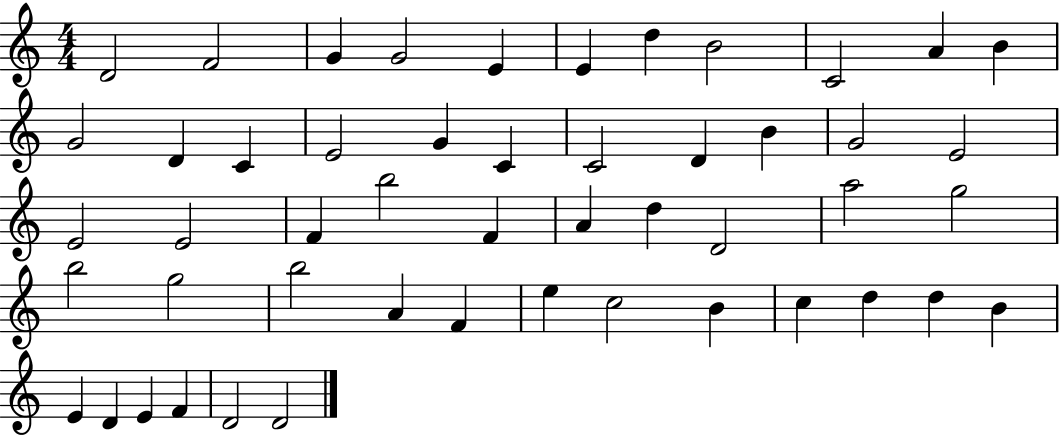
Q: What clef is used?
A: treble